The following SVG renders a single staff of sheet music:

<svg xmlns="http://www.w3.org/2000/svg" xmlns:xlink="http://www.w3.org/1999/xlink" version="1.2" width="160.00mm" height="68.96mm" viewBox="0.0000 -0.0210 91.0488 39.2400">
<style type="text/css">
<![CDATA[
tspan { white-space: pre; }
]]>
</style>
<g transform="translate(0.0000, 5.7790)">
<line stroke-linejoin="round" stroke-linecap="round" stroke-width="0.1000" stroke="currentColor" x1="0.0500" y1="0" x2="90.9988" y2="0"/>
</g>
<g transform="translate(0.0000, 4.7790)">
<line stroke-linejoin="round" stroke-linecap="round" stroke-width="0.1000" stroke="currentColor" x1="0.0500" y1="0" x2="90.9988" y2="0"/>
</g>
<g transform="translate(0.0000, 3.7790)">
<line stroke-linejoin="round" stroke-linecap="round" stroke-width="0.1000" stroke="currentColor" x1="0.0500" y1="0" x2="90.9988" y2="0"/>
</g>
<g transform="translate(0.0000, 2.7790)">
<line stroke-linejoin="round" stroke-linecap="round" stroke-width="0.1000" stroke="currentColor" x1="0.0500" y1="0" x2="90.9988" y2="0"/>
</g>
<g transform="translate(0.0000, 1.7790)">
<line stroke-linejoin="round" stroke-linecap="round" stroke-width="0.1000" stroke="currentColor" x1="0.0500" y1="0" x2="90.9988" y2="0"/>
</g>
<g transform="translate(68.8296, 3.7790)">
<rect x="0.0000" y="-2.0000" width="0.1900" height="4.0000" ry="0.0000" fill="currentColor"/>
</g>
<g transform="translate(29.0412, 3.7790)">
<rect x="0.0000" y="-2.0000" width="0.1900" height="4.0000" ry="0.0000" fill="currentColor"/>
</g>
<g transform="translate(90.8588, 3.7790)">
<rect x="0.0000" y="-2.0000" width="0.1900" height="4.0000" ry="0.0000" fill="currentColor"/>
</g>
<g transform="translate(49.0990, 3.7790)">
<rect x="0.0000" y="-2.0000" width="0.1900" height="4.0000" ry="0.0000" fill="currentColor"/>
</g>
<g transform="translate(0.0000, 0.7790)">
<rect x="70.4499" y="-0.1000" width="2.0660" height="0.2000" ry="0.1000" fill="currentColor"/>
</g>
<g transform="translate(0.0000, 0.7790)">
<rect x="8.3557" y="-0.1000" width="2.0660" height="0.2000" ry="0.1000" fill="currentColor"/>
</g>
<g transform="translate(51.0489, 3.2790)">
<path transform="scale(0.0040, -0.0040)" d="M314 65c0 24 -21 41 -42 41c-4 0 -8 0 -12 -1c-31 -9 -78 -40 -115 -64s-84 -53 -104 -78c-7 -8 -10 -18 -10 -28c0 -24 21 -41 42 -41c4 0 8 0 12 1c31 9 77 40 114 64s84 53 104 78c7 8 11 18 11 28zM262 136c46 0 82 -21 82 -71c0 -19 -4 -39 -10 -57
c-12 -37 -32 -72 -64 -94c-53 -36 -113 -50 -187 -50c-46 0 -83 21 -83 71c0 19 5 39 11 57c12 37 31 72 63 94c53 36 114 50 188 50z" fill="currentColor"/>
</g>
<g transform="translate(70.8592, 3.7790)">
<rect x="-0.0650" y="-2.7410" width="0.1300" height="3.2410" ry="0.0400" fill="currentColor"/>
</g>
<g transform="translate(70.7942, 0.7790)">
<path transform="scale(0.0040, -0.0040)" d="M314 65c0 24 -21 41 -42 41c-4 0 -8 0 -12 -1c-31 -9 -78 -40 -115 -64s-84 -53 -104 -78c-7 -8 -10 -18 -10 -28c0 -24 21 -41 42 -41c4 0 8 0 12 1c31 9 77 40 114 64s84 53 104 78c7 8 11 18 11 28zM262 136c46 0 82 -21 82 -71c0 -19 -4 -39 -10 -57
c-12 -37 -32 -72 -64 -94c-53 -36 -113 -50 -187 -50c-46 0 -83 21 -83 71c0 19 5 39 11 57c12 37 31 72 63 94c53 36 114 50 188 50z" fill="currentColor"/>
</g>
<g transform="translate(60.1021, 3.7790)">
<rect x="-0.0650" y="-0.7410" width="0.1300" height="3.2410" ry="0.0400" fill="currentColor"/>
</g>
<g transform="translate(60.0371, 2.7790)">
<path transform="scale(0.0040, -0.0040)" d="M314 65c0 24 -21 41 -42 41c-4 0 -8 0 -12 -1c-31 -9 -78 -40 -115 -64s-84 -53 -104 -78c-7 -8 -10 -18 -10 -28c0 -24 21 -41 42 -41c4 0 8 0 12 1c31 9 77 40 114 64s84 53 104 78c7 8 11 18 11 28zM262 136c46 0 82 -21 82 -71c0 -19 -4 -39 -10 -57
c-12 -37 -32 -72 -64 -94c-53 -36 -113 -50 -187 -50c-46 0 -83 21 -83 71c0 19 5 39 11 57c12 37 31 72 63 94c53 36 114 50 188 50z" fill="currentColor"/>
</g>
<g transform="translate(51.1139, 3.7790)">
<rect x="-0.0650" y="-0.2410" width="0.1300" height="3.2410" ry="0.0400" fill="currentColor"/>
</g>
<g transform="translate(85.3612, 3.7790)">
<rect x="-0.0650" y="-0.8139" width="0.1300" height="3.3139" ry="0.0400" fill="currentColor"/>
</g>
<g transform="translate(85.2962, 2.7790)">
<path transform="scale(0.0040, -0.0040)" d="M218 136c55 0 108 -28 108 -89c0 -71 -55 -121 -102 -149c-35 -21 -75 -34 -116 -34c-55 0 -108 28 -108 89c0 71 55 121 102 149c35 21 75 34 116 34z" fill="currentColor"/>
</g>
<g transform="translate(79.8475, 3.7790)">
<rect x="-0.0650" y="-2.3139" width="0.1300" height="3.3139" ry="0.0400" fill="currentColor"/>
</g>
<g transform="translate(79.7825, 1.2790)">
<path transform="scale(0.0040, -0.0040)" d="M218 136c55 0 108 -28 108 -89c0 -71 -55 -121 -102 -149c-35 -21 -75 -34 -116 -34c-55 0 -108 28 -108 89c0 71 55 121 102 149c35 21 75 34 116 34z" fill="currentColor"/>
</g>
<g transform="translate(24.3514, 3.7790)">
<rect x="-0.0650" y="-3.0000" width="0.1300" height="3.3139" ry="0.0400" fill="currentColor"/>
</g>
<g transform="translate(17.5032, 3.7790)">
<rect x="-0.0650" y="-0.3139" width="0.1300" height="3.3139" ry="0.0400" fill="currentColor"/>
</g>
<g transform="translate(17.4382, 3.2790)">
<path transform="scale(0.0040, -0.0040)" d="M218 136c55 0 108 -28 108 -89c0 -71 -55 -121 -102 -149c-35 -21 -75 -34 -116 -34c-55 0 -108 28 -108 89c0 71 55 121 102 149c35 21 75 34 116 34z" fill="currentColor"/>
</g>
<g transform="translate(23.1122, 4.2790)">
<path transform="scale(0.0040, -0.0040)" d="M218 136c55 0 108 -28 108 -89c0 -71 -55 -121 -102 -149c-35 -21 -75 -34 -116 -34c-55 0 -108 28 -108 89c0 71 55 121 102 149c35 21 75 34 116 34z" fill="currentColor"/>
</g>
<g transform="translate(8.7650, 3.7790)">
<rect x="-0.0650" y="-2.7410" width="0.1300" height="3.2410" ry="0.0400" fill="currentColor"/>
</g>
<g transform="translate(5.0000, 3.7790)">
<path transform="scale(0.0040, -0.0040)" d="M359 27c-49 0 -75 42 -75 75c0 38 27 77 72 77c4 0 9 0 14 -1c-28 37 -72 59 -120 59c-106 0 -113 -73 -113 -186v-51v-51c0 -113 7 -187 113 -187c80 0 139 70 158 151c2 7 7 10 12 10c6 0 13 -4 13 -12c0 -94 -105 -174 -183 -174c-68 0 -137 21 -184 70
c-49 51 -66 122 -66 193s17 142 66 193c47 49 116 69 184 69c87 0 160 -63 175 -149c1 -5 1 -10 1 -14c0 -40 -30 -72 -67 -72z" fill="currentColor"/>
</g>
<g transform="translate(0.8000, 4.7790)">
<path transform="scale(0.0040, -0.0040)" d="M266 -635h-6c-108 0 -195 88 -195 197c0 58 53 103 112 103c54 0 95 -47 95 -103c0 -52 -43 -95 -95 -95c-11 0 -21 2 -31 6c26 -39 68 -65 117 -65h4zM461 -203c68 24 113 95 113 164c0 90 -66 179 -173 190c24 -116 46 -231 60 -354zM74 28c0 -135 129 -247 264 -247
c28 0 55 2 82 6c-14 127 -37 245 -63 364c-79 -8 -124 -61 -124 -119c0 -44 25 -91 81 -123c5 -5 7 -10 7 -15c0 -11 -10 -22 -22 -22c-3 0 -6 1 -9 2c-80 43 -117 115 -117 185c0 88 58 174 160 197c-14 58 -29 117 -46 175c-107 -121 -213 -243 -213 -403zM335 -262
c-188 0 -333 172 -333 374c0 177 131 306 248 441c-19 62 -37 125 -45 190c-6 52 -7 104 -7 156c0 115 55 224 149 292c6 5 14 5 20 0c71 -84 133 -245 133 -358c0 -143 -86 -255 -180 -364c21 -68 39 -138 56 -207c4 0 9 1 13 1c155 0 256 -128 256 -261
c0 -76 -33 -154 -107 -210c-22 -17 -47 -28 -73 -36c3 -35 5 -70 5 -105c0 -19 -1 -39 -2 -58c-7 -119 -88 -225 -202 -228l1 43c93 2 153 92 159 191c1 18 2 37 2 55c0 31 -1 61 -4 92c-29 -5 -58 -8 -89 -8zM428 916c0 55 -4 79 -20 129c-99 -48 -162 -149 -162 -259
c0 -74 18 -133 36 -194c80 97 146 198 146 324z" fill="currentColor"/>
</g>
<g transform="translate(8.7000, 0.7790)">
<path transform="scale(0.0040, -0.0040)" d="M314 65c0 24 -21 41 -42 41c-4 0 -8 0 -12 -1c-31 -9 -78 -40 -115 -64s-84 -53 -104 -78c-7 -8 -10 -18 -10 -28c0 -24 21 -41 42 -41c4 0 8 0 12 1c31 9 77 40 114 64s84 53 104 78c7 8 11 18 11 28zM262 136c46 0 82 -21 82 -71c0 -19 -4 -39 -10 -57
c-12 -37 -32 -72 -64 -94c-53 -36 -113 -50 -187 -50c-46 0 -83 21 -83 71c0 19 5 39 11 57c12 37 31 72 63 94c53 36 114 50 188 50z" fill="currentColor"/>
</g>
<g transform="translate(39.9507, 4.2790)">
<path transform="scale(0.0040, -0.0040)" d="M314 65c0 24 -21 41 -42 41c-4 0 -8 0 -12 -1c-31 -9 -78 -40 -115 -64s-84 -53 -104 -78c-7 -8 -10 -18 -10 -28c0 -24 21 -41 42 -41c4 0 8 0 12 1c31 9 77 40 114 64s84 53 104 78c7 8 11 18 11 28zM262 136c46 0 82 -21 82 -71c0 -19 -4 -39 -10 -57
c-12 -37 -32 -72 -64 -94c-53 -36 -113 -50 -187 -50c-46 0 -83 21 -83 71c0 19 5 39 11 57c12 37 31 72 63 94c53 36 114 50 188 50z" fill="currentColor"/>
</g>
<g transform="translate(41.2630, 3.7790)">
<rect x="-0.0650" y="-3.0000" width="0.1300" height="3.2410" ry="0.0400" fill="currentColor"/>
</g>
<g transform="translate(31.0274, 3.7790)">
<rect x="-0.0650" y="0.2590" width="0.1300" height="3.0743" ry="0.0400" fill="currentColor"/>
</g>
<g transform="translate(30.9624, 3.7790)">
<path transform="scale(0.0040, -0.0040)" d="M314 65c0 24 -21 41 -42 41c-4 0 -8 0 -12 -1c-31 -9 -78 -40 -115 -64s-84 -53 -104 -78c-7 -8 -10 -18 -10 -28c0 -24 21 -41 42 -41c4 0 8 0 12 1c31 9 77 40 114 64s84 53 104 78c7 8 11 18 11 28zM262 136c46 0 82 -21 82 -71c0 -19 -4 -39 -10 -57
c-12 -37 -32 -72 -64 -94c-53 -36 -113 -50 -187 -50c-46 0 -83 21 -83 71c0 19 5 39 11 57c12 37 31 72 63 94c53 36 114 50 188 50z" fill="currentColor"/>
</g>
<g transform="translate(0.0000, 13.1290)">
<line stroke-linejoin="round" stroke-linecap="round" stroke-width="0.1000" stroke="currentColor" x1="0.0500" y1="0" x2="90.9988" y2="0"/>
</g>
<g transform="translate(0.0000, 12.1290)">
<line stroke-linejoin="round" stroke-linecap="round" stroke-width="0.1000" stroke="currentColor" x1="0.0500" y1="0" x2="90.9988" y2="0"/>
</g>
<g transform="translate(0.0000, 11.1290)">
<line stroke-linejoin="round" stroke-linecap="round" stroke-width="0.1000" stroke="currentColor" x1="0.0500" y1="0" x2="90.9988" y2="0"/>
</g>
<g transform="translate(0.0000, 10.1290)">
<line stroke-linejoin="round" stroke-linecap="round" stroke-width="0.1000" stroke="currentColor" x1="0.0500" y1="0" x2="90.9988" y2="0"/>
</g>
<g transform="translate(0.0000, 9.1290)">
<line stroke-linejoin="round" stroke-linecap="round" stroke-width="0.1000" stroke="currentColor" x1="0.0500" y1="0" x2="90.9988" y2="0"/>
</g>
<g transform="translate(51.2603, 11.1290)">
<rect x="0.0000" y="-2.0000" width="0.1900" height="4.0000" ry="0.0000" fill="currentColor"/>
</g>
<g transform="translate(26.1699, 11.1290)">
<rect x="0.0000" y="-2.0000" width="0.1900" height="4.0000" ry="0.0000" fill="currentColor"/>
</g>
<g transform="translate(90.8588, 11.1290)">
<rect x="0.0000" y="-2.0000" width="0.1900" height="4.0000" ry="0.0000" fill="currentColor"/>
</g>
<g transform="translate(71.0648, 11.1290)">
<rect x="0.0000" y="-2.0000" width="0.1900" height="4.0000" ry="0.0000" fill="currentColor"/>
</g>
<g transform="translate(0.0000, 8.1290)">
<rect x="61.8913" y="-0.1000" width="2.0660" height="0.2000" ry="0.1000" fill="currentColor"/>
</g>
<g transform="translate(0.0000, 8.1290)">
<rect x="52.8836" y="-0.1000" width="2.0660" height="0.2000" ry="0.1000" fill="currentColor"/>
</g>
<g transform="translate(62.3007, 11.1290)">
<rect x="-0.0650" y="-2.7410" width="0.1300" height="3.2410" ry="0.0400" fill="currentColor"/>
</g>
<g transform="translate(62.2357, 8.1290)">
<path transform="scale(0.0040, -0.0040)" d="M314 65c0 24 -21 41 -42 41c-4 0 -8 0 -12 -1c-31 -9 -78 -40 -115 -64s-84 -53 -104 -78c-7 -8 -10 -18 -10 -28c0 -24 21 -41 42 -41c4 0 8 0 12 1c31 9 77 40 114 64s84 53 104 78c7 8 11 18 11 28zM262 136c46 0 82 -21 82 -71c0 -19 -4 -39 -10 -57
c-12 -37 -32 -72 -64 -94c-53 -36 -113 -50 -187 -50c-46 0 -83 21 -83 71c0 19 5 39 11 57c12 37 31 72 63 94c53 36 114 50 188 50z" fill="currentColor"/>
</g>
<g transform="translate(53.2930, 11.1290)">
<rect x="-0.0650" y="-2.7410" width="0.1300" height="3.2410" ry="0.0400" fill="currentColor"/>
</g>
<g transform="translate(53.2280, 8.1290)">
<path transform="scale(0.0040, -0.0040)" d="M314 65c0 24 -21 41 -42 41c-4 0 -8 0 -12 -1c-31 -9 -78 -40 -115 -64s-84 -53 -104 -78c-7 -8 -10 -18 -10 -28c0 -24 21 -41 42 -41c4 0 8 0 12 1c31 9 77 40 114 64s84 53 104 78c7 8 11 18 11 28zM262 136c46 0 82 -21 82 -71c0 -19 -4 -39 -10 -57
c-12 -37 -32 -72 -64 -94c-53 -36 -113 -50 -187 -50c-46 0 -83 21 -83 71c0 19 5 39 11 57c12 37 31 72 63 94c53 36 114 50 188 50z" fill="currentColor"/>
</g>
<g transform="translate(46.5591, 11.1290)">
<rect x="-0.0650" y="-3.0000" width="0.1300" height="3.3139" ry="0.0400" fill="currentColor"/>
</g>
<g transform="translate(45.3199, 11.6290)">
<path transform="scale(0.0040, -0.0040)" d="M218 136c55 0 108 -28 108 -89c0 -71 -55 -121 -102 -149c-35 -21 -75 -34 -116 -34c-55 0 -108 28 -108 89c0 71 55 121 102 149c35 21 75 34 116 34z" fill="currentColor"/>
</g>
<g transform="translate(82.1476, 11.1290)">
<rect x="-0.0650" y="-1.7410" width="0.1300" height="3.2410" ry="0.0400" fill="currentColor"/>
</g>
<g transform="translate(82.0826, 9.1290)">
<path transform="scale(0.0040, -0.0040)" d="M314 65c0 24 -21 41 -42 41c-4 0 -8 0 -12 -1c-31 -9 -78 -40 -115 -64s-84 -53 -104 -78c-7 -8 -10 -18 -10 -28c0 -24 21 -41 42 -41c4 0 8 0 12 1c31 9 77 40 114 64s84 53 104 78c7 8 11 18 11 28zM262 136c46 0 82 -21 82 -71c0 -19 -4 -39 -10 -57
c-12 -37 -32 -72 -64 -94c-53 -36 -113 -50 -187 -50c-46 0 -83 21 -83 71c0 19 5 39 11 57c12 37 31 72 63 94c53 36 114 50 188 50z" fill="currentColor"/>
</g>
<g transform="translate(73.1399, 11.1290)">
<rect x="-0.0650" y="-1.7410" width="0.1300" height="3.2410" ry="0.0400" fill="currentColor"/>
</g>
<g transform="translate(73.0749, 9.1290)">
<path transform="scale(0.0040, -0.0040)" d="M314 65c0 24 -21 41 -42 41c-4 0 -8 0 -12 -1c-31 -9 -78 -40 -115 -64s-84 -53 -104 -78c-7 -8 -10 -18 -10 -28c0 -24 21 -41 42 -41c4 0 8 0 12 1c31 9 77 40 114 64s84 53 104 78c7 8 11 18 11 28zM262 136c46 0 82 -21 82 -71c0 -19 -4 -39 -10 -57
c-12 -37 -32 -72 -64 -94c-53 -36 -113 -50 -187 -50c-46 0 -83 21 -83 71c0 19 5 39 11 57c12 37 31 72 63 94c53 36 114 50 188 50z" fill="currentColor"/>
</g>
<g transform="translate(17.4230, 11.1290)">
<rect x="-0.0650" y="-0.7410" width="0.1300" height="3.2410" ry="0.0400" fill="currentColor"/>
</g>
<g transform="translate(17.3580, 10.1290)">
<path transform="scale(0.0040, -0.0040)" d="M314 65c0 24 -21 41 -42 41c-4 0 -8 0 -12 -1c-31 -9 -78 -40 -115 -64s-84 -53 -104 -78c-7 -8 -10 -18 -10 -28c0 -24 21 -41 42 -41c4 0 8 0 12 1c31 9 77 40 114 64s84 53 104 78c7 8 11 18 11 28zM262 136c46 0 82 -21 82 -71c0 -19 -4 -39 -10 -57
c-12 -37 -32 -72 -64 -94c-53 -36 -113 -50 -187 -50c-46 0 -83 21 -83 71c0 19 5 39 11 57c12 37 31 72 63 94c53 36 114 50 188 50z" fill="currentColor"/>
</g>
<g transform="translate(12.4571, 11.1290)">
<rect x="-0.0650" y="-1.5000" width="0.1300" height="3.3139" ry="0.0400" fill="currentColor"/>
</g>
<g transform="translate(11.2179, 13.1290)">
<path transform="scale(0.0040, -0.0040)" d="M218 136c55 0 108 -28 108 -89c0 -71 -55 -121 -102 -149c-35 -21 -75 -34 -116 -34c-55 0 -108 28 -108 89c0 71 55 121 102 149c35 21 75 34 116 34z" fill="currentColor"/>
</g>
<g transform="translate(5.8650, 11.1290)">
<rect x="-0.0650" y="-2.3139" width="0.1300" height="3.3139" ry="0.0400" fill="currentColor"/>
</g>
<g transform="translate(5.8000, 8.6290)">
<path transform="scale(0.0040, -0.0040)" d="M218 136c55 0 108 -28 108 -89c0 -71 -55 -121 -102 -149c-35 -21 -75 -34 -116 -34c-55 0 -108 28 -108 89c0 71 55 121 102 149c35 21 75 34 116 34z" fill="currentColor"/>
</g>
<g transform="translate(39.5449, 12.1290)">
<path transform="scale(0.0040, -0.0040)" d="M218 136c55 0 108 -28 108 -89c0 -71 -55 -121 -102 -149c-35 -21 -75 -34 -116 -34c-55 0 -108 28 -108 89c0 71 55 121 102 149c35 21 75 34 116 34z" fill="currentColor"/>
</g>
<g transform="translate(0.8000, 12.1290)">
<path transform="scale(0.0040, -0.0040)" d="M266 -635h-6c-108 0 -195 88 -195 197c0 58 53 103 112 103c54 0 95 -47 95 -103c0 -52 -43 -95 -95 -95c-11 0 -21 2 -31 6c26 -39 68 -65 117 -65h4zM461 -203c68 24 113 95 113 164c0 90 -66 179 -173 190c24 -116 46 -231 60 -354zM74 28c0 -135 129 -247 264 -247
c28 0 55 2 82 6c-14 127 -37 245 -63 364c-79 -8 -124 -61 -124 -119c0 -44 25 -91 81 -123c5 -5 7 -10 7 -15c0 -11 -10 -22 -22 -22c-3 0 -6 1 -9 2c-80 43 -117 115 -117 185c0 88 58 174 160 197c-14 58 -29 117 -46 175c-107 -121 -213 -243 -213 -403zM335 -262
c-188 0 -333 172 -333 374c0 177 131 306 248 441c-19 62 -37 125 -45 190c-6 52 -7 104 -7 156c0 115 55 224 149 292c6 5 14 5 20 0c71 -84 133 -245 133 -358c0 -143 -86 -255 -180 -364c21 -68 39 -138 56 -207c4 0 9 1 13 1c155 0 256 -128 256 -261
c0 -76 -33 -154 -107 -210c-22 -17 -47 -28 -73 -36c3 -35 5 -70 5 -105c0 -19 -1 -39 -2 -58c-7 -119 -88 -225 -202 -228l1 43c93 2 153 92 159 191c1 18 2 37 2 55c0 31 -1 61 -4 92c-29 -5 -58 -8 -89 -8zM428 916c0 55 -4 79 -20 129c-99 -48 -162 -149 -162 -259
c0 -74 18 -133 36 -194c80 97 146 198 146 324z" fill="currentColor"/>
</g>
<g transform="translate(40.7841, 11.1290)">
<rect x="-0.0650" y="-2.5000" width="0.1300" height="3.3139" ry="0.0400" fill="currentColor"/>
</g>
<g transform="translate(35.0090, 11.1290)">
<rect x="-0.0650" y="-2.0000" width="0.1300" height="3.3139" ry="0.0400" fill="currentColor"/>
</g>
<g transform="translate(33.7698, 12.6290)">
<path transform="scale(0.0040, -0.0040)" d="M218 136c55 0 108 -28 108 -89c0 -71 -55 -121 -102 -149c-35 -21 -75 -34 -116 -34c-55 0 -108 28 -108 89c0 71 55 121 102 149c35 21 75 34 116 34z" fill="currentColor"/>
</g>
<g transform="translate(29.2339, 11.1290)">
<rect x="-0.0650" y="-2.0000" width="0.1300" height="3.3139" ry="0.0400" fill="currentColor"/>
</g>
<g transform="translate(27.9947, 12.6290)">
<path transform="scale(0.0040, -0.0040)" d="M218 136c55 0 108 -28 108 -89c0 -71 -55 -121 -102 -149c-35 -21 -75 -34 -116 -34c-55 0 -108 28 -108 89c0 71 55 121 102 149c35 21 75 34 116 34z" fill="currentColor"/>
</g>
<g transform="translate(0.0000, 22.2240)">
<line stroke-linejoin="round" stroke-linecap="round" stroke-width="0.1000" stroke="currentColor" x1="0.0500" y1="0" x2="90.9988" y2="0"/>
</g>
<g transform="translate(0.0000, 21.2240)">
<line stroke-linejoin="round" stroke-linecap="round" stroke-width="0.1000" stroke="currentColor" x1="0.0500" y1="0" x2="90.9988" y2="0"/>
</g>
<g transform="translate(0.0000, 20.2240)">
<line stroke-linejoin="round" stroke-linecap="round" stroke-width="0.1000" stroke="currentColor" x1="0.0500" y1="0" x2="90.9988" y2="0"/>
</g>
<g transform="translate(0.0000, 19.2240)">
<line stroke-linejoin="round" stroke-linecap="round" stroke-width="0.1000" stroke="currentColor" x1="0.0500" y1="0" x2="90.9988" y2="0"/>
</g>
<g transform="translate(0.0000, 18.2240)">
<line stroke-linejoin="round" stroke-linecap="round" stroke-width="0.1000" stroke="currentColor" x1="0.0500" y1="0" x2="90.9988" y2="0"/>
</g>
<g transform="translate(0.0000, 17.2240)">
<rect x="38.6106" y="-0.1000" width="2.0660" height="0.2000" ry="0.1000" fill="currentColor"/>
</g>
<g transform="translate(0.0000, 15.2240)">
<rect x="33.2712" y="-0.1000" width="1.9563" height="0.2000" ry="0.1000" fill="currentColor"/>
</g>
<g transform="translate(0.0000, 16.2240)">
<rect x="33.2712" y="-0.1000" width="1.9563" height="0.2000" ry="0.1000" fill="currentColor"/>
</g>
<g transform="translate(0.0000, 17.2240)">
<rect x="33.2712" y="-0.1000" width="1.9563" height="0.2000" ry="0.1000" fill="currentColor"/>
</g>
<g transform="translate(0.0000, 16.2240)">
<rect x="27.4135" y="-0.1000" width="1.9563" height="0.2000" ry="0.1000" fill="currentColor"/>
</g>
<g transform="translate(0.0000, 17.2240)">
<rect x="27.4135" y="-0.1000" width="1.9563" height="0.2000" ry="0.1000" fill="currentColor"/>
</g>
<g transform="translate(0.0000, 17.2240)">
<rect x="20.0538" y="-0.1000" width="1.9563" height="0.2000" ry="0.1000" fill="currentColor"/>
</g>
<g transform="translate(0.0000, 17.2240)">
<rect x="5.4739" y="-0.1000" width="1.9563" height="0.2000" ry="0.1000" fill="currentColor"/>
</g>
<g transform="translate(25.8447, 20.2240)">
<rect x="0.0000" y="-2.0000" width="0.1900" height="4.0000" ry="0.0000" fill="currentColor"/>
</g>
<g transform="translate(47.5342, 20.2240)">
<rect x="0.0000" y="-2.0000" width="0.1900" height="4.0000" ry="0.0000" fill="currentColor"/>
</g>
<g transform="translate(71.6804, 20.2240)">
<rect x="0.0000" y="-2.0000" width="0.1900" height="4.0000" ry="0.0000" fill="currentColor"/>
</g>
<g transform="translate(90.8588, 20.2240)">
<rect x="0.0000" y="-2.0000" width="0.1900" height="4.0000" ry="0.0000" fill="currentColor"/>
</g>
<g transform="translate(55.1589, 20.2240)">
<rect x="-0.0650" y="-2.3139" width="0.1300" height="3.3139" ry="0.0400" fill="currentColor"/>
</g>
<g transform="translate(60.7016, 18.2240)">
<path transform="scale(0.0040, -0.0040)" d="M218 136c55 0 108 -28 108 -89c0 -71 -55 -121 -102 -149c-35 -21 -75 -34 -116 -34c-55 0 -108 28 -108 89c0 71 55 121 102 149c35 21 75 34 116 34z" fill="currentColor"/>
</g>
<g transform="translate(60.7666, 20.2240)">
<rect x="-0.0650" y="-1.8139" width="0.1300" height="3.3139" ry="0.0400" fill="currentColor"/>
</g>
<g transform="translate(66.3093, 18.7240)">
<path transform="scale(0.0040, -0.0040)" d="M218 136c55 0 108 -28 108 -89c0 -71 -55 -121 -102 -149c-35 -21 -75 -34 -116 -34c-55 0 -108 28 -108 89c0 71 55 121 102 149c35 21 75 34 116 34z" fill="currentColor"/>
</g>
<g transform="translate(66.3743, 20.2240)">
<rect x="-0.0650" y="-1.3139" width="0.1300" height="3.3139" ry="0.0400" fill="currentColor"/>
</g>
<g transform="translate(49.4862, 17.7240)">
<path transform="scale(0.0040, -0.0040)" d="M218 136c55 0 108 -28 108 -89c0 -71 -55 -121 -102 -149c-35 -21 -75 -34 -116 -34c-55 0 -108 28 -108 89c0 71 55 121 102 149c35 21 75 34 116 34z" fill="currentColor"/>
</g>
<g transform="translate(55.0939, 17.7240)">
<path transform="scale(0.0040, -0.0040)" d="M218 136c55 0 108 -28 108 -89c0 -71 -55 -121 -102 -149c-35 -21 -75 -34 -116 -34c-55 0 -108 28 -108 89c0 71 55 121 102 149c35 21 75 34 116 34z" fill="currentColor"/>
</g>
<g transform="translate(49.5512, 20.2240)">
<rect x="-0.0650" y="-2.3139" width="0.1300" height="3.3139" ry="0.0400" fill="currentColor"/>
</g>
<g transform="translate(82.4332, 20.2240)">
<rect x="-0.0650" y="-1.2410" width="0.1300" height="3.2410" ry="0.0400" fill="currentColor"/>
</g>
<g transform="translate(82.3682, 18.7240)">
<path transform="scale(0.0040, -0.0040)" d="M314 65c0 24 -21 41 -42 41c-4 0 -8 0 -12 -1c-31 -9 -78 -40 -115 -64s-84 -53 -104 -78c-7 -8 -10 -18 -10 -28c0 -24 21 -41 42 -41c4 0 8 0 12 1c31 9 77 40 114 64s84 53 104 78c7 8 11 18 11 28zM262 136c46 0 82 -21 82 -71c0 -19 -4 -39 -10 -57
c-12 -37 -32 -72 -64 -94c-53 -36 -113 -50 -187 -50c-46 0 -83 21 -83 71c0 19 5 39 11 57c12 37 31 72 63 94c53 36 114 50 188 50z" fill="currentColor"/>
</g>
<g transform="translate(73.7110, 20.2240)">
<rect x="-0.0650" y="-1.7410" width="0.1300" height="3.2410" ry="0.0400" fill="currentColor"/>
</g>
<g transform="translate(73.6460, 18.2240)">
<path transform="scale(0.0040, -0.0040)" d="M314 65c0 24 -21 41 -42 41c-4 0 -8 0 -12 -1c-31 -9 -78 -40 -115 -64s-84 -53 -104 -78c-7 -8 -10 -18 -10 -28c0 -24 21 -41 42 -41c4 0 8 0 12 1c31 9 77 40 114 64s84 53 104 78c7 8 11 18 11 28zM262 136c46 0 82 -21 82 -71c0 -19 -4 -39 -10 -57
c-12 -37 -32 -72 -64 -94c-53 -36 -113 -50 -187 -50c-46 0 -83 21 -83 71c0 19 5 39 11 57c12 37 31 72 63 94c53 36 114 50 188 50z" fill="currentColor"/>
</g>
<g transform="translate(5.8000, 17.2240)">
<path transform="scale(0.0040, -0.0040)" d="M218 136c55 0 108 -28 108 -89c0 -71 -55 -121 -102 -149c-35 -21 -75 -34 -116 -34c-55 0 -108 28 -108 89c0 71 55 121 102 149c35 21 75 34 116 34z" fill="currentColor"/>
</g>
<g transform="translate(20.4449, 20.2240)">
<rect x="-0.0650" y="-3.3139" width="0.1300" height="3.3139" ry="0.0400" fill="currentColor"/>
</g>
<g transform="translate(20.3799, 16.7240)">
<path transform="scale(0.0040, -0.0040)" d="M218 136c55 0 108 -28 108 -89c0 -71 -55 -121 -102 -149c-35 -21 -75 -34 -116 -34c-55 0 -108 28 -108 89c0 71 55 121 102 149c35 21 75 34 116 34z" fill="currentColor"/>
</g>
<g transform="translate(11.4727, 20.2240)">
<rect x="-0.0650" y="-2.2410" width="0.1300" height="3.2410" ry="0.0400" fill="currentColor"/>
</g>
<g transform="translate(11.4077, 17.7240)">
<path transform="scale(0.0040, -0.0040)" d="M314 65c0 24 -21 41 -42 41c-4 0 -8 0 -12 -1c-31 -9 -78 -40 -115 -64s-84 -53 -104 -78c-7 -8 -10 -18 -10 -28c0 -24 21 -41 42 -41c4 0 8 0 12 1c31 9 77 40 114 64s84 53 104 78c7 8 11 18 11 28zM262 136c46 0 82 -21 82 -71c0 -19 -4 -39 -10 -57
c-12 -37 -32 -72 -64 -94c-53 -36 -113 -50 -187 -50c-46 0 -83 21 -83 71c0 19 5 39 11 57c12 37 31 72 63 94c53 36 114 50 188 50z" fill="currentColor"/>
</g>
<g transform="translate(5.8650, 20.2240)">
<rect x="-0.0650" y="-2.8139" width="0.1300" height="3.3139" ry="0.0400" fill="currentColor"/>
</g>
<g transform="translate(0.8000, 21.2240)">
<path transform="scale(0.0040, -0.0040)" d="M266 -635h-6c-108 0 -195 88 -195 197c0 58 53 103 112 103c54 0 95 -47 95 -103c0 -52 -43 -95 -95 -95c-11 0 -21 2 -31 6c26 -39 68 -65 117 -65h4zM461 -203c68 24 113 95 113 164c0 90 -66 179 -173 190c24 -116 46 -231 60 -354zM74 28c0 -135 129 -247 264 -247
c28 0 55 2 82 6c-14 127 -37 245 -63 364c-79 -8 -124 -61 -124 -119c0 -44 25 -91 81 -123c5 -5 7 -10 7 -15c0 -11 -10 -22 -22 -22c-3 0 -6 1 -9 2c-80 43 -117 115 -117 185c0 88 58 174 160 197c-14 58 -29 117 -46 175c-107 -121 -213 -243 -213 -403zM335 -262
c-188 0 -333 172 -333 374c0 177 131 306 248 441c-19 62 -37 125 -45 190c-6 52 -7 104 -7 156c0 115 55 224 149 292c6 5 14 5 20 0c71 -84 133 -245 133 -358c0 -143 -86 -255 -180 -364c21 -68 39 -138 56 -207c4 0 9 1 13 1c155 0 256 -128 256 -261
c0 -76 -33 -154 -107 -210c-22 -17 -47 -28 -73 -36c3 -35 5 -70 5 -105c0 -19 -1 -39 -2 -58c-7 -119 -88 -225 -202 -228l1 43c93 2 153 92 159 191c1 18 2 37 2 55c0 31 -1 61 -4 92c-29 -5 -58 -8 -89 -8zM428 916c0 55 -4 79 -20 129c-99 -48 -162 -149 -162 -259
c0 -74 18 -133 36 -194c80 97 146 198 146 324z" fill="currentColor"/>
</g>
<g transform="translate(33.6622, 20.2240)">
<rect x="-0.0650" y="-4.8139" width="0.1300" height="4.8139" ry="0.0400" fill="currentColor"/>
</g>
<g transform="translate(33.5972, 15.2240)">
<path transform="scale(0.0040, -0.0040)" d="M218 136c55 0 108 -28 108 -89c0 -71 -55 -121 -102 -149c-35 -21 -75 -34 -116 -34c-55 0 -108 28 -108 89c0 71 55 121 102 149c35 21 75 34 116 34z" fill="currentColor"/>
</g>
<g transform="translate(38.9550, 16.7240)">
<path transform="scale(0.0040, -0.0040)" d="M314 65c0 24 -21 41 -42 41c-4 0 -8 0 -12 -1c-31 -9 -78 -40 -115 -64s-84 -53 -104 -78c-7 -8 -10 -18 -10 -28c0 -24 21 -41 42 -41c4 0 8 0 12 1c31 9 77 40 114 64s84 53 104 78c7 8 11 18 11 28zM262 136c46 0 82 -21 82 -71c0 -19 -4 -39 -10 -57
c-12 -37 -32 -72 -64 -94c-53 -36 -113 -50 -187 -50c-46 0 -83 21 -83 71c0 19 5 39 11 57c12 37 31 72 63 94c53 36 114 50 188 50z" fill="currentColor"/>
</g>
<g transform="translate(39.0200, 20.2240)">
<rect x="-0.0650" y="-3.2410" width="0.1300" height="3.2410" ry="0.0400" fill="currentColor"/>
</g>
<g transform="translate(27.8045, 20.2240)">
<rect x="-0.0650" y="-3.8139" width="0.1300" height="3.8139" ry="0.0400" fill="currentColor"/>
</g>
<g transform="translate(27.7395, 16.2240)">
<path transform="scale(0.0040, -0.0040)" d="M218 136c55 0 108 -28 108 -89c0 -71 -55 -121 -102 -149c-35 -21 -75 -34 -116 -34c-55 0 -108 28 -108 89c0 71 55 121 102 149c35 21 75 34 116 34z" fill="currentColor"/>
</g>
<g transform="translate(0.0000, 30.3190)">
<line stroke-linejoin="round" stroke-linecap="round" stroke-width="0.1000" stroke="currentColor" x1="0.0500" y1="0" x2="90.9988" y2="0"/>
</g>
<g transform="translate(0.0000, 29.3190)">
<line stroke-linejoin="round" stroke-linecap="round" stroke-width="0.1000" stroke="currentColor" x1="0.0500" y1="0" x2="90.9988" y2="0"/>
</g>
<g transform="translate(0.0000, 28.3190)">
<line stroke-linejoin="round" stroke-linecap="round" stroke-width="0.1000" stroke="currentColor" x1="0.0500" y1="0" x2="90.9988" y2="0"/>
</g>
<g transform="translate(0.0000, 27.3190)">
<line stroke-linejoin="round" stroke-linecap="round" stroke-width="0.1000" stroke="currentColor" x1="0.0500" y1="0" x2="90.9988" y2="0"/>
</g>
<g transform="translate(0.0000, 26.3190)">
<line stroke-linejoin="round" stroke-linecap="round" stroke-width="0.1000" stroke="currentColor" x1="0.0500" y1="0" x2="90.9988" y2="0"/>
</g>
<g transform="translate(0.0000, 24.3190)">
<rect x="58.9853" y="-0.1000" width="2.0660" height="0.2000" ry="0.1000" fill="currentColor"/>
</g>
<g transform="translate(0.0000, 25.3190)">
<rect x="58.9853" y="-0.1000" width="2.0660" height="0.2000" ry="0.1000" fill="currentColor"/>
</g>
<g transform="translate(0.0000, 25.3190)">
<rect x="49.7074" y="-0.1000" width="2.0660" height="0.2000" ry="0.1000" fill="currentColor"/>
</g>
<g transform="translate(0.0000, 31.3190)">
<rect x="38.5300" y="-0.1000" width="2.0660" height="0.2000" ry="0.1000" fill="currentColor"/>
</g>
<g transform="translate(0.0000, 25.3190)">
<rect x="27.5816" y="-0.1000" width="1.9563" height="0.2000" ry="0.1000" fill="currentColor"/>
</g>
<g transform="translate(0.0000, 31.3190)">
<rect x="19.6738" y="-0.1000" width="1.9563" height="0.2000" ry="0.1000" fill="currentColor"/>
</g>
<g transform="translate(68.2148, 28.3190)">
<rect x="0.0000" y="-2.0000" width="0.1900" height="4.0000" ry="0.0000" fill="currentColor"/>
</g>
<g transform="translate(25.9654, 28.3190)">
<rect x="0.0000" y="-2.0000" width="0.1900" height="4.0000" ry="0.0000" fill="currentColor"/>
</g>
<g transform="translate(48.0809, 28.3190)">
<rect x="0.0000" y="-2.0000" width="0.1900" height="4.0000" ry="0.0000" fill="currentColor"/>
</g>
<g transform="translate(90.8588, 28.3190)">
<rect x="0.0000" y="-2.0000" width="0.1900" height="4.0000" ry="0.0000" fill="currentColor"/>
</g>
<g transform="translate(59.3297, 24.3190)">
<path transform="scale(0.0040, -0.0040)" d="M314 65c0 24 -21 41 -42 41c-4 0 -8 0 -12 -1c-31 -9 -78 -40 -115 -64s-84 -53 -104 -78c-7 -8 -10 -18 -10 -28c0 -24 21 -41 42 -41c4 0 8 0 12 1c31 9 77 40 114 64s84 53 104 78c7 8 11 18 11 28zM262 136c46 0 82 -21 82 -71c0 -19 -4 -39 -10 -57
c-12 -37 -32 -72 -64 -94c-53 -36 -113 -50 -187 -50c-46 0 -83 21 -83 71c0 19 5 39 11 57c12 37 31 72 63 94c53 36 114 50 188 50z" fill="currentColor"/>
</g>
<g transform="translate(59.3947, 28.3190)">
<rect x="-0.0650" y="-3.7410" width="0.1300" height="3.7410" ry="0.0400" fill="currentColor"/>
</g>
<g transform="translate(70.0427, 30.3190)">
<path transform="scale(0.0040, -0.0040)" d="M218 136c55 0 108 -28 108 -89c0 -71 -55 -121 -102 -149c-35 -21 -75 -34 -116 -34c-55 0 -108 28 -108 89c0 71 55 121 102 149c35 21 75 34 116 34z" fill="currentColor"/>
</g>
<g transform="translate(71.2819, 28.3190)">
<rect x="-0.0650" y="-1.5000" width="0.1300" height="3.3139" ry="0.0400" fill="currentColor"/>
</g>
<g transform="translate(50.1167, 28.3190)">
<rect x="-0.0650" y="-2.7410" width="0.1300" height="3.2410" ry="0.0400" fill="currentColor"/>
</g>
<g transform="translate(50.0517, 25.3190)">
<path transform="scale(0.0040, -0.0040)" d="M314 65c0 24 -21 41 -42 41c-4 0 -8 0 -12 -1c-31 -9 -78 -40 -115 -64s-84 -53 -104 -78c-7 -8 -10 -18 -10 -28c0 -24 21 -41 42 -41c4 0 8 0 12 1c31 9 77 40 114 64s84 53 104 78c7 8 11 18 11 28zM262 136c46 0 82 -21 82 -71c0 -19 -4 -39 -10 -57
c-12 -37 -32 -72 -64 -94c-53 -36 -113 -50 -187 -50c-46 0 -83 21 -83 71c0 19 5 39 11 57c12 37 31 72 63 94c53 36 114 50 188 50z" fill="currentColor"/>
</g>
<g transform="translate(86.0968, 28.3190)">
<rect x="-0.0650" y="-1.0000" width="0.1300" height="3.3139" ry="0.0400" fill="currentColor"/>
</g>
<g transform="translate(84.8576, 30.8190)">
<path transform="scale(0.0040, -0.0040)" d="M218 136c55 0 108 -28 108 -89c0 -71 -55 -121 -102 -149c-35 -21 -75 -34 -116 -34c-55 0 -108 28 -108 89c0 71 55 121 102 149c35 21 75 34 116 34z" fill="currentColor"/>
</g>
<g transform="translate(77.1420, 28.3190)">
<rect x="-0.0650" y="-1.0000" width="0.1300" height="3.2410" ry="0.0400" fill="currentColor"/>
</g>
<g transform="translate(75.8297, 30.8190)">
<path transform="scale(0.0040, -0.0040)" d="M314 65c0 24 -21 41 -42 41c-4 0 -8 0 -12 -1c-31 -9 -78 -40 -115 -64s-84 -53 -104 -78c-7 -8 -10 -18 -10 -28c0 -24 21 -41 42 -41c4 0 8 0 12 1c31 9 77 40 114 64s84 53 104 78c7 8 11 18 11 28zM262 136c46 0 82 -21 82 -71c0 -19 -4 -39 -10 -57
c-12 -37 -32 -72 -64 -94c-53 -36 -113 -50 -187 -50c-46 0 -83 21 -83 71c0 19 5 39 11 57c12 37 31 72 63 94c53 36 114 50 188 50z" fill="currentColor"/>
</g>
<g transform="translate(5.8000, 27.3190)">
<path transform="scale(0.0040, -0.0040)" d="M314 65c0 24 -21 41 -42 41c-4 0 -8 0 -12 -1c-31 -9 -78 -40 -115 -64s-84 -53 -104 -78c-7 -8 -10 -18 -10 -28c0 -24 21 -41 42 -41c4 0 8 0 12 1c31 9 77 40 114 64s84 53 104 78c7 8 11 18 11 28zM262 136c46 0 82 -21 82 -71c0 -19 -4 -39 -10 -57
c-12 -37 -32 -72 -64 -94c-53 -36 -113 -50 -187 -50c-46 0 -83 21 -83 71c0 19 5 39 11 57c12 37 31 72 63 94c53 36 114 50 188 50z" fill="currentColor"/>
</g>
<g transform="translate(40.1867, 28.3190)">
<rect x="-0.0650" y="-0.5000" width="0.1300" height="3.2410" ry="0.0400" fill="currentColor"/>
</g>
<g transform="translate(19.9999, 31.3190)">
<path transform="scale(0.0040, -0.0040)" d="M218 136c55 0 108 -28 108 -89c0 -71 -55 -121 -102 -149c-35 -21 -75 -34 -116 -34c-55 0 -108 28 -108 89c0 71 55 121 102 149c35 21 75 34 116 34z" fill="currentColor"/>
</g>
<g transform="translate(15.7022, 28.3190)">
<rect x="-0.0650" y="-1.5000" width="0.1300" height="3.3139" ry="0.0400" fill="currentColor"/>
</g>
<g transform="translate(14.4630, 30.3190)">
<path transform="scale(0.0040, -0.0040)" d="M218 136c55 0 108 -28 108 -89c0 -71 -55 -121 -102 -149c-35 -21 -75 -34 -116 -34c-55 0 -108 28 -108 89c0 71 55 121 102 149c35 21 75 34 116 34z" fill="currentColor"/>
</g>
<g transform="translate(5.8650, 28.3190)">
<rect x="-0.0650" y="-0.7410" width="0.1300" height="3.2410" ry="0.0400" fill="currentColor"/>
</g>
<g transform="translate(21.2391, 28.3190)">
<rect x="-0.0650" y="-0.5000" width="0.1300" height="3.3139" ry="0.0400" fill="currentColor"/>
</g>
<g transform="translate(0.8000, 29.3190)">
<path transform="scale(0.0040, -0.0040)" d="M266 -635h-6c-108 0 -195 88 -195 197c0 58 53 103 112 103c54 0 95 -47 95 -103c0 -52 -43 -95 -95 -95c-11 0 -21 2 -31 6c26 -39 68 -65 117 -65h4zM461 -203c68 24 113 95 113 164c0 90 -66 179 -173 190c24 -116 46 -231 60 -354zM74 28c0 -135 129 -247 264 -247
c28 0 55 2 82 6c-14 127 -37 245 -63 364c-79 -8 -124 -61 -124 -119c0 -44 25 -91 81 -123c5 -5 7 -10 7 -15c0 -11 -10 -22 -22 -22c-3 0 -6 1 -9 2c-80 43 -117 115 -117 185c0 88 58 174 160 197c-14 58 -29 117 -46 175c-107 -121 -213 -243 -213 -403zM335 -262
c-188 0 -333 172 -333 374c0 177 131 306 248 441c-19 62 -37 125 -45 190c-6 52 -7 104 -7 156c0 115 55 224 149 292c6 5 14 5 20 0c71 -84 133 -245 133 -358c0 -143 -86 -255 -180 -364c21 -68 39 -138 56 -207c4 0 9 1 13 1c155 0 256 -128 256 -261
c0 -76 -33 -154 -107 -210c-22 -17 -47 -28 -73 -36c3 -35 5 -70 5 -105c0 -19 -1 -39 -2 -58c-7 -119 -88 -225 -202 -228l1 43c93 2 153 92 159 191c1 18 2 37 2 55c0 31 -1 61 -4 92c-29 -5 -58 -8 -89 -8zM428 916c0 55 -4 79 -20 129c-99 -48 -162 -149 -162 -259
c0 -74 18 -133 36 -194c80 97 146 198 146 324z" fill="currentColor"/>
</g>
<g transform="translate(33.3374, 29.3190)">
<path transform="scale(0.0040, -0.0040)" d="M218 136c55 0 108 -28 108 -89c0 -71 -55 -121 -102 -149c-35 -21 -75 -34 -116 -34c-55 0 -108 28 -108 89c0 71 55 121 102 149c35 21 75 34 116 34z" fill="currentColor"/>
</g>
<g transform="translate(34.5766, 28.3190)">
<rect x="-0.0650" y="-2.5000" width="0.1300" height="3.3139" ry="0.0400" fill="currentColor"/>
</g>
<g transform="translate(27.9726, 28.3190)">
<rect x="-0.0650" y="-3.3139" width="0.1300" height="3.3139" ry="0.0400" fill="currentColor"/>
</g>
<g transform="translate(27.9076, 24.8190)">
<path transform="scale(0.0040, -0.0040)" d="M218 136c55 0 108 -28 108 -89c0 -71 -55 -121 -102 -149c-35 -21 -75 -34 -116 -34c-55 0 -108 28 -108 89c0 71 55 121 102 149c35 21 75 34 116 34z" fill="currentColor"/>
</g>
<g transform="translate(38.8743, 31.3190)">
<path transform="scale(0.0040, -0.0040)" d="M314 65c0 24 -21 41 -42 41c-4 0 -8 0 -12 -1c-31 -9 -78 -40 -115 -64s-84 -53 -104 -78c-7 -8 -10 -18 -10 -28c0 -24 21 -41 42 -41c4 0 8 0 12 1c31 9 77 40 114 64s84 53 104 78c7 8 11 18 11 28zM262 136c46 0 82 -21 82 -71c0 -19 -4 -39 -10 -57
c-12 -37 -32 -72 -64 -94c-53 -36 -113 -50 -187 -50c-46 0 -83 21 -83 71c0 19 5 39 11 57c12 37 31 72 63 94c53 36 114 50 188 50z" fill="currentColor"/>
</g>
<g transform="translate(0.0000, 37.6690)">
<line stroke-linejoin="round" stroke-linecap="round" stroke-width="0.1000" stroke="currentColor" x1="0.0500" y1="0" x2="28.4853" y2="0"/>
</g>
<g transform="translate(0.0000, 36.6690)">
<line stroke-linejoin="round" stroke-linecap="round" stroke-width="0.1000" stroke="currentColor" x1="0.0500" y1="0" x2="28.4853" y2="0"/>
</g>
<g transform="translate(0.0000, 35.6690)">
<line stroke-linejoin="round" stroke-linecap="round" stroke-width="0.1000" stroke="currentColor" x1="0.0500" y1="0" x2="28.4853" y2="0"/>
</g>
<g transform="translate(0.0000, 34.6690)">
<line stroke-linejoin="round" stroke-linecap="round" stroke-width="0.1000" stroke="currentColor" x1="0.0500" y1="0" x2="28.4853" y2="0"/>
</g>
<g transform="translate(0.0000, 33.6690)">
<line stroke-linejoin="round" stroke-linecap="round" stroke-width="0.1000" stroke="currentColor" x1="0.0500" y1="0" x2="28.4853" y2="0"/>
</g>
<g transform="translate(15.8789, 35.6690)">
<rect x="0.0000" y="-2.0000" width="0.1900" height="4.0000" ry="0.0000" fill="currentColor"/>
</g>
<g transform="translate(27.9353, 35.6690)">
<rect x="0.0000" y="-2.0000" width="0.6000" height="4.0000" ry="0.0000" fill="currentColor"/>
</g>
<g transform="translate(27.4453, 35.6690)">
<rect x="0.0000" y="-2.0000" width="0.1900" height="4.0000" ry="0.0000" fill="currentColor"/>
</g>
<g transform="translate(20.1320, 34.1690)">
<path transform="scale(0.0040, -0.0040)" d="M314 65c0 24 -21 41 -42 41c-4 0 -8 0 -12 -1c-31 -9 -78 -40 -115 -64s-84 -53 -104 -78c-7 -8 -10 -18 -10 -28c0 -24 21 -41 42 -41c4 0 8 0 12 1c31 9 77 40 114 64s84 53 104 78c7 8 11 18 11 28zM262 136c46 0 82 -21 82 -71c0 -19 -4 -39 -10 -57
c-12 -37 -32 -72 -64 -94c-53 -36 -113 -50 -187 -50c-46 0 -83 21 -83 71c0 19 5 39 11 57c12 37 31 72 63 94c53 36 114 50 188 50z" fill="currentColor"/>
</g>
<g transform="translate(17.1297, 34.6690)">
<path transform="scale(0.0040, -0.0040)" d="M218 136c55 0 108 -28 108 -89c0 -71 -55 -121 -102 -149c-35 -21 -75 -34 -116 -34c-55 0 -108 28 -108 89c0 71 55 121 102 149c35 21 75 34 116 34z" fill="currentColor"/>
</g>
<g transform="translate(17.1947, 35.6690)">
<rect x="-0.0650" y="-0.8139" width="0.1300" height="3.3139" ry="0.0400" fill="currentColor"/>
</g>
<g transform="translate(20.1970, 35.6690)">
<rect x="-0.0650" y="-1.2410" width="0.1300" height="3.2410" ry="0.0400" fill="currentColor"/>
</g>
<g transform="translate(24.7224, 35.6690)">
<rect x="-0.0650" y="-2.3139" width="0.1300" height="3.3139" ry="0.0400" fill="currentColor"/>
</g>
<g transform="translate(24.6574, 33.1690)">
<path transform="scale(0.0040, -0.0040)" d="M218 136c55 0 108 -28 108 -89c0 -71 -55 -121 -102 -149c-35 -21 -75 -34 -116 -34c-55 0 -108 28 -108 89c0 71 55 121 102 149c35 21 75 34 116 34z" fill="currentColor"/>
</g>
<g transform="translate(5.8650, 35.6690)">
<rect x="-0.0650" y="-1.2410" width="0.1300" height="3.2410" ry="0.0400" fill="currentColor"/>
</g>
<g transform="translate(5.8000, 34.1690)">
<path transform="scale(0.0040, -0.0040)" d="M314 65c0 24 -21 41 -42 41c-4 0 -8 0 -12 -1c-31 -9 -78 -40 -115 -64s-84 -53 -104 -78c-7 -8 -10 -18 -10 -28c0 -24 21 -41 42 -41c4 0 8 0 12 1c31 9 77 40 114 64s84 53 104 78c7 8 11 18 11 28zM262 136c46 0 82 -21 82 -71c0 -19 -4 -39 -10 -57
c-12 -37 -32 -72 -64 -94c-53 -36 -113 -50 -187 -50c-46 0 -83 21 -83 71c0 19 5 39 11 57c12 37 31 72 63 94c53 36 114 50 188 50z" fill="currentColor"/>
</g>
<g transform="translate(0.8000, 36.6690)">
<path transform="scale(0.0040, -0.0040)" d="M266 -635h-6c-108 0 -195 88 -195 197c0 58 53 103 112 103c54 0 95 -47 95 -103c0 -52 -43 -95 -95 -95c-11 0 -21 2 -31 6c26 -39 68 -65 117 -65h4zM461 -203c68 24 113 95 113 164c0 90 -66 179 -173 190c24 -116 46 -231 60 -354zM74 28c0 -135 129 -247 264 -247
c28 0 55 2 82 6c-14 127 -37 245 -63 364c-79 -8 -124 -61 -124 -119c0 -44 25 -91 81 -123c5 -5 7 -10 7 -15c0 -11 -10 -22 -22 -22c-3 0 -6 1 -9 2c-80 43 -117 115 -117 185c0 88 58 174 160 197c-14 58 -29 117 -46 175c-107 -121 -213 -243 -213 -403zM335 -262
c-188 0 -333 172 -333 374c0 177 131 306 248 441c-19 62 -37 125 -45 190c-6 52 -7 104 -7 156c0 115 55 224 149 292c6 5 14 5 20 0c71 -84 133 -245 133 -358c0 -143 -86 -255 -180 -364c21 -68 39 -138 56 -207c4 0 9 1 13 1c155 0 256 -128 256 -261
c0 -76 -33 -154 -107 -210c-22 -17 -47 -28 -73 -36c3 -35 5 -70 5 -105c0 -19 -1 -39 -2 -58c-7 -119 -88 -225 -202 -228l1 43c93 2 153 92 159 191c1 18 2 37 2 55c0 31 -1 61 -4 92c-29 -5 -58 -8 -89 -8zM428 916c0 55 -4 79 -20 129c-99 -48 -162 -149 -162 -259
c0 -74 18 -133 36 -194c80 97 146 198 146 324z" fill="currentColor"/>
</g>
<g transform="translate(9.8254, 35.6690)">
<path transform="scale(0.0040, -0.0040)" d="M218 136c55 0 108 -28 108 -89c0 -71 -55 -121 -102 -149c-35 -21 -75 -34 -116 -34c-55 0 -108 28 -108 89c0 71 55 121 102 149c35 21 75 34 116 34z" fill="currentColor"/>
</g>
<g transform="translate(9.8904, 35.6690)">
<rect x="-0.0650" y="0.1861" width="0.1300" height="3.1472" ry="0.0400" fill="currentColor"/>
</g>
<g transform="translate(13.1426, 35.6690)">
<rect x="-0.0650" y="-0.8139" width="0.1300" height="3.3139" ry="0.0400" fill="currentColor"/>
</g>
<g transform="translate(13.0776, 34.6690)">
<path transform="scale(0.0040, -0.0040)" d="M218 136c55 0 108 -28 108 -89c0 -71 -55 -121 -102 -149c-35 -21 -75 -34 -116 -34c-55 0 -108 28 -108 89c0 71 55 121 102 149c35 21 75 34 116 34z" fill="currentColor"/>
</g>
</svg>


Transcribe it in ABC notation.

X:1
T:
M:C
L:1/8
K:C
a4 c2 A2 | B4 A4 | c4 d4 | a4 g2 d2 |
g2 E2 d4 | F2 F2 G2 A2 | a4 a4 | f4 f4 |
a2 g4 b2 | c'2 e'2 b4 | g2 g2 f2 e2 | f4 e4 |
d4 E2 C2 | b2 G2 C4 | a4 c'4 | E2 D4 D2 |
e4 B2 d2 | d2 e4 g2 |]